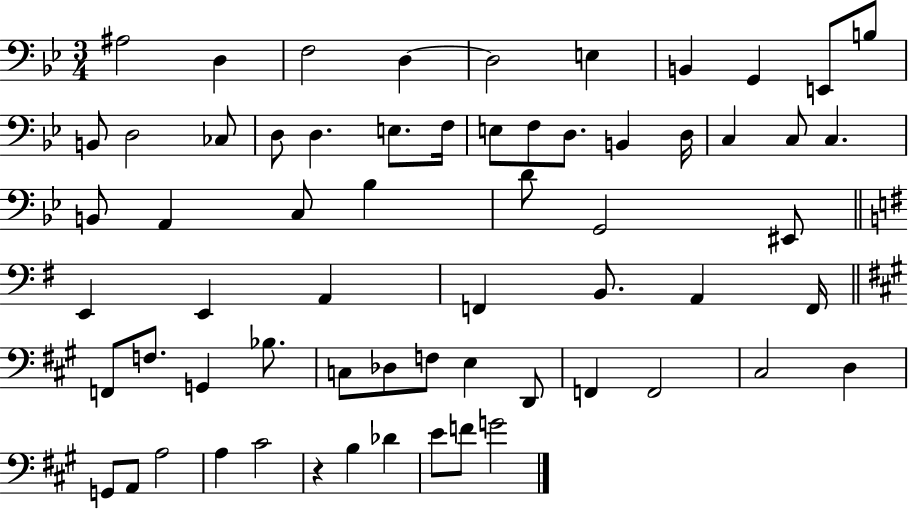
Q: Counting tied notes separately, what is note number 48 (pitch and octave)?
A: D2